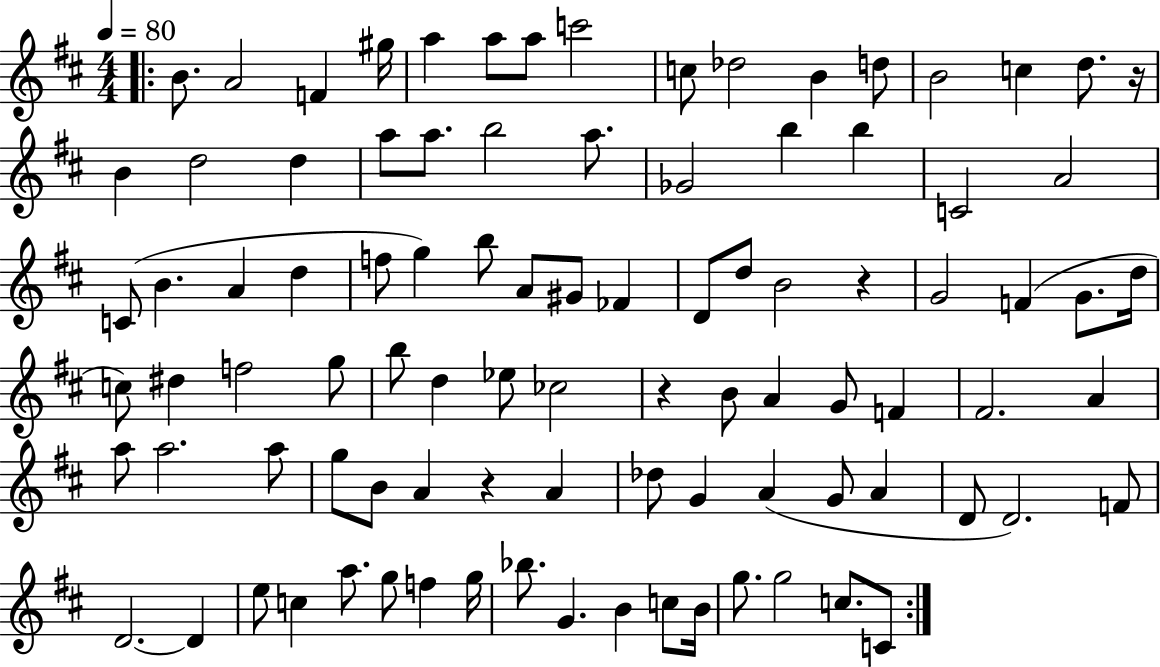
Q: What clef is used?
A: treble